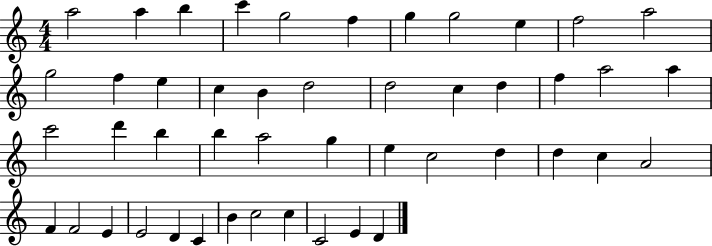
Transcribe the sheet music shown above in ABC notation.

X:1
T:
M:4/4
L:1/8
K:C
a4 a2 b2 | c'2 g4 f2 | g2 g4 e2 | f4 a4 |
g4 f2 e2 | c2 B2 d4 | d4 c2 d2 | f2 a4 a2 |
c'4 d'2 b2 | b2 a4 g2 | e2 c4 d2 | d2 c2 A4 |
F2 F4 E2 | E4 D2 C2 | B2 c4 c2 | C4 E2 D2 |]